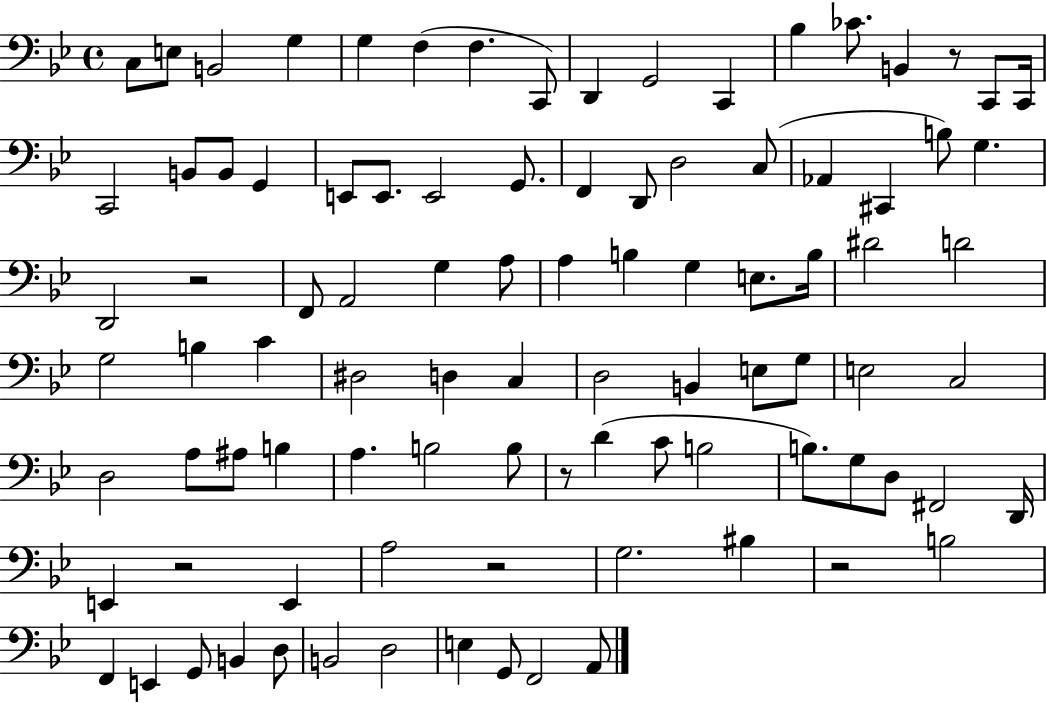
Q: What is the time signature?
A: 4/4